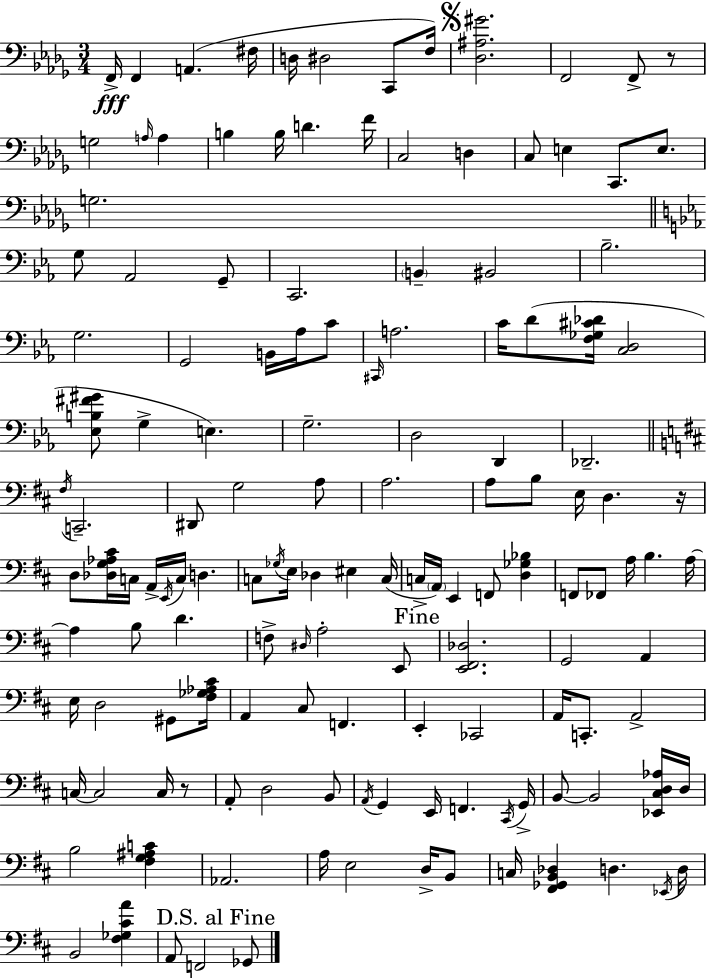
{
  \clef bass
  \numericTimeSignature
  \time 3/4
  \key bes \minor
  f,16->\fff f,4 a,4.( fis16 | d16 dis2 c,8 f16) | \mark \markup { \musicglyph "scripts.segno" } <des ais gis'>2. | f,2 f,8-> r8 | \break g2 \grace { a16 } a4 | b4 b16 d'4. f'16 | c2 d4 | c8 e4 c,8. e8. | \break g2. | \bar "||" \break \key c \minor g8 aes,2 g,8-- | c,2. | \parenthesize b,4-- bis,2 | bes2.-- | \break g2. | g,2 b,16 aes16 c'8 | \grace { cis,16 } a2. | c'16 d'8( <f ges cis' des'>16 <c d>2 | \break <ees b fis' gis'>8 g4-> e4.) | g2.-- | d2 d,4 | des,2.-- | \break \bar "||" \break \key d \major \acciaccatura { fis16 } c,2.-- | dis,8 g2 a8 | a2. | a8 b8 e16 d4. r16 | \break d8 <des g aes cis'>16 c16 a,16-> \acciaccatura { e,16 } c16 d4. | c8 \acciaccatura { ges16 } e16 des4 eis4 c16( | c16-> \parenthesize a,16) e,4 f,8 <d ges bes>4 | f,8 fes,8 a16 b4. a16~ | \break a4 b8 d'4. | f8-> \grace { dis16 } a2-. e,8 | \once \override Score.RehearsalMark.break-visibility = #begin-of-line-invisible \once \override Score.RehearsalMark.self-alignment-X = #RIGHT \mark "Fine" <e, fis, des>2. | g,2 a,4 | \break e16 d2 gis,8 <fis ges aes cis'>16 | a,4 cis8 f,4. | e,4-. ces,2 | a,16 c,8.-. a,2-> | \break c16~ c2 c16 r8 | a,8-. d2 b,8 | \acciaccatura { a,16 } g,4 e,16 f,4. \acciaccatura { cis,16 } g,16-> | b,8~ b,2 <ees, cis d aes>16 d16 | \break b2 <fis g ais c'>4 | aes,2. | a16 e2 d16-> b,8 | c16 <fis, ges, b, des>4 d4. \acciaccatura { ees,16 } d16 | \break b,2 <fis ges cis' a'>4 | a,8 f,2 ges,8 | \once \override Score.RehearsalMark.break-visibility = #begin-of-line-invisible \once \override Score.RehearsalMark.self-alignment-X = #RIGHT \mark "D.S. al Fine" \bar "|."
}